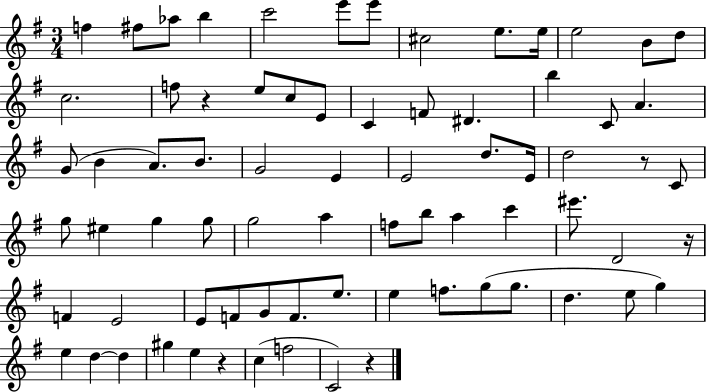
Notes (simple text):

F5/q F#5/e Ab5/e B5/q C6/h E6/e E6/e C#5/h E5/e. E5/s E5/h B4/e D5/e C5/h. F5/e R/q E5/e C5/e E4/e C4/q F4/e D#4/q. B5/q C4/e A4/q. G4/e B4/q A4/e. B4/e. G4/h E4/q E4/h D5/e. E4/s D5/h R/e C4/e G5/e E#5/q G5/q G5/e G5/h A5/q F5/e B5/e A5/q C6/q E#6/e. D4/h R/s F4/q E4/h E4/e F4/e G4/e F4/e. E5/e. E5/q F5/e. G5/e G5/e. D5/q. E5/e G5/q E5/q D5/q D5/q G#5/q E5/q R/q C5/q F5/h C4/h R/q